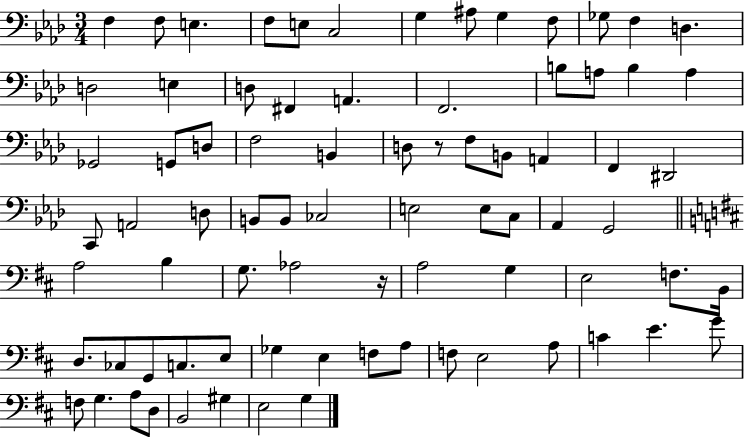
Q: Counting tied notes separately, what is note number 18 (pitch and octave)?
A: A2